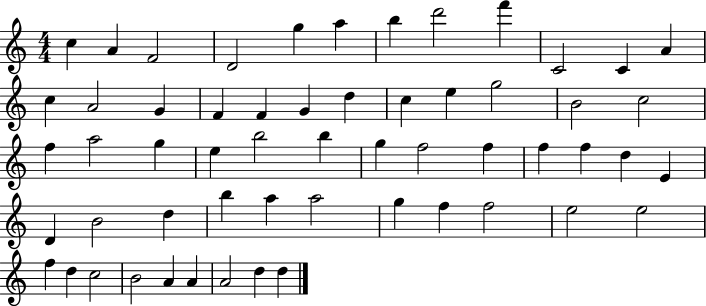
X:1
T:
M:4/4
L:1/8
K:C
c2 A2 F4 | D4 g2 a2 | b2 d'4 f'2 | C4 C2 A2 |
c2 A4 G2 | F2 F2 G2 d2 | c2 e2 g4 | B4 c4 |
f2 a4 g2 | e2 b4 b2 | g2 f4 f2 | f2 f2 d2 E2 |
D2 B4 d2 | b2 a2 a4 | g2 f2 f4 | e4 e4 |
f2 d2 c4 | B4 A2 A2 | A4 d2 d2 |]